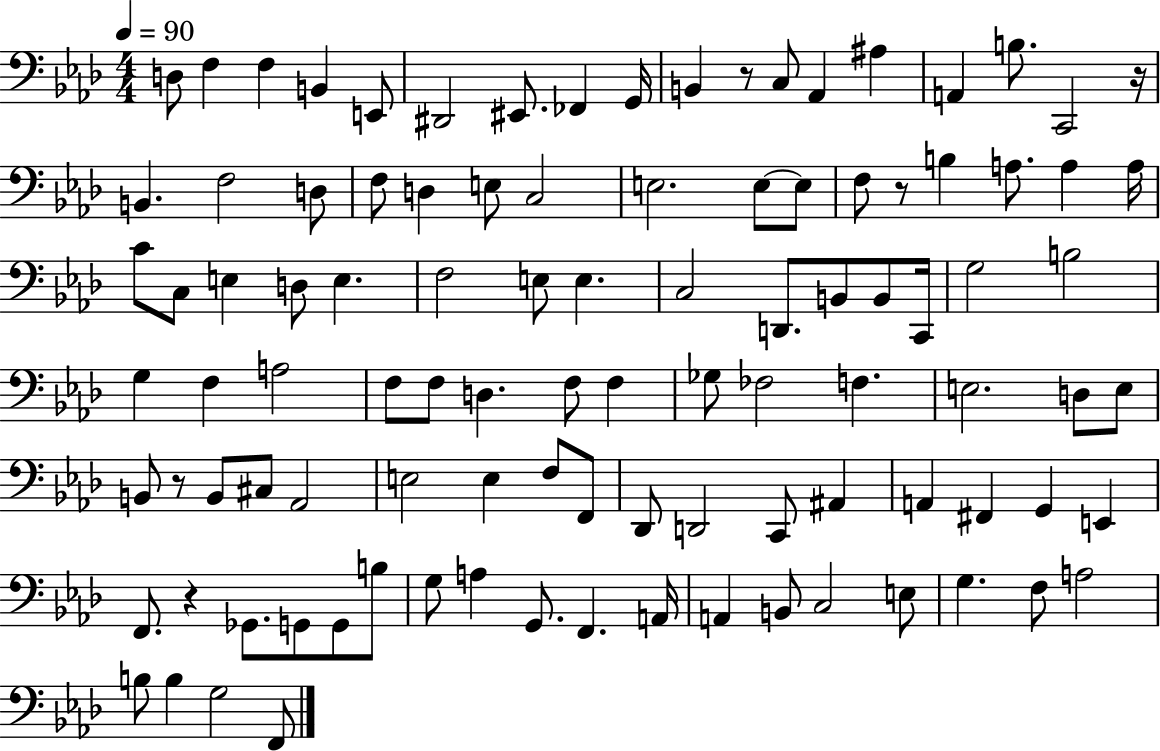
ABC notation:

X:1
T:
M:4/4
L:1/8
Q:1/4=90
K:Ab clef=bass
=D, F,2 F,2 =B,,2 =E,, | ^D,,4 ^E,,3/2 _F,,2 G,,/2 | =B,,2 z C, A,,2 ^A,2 | =A,,2 =B,3/2 C,,4 z/2 |
=B,,3 F,4 =D, | F, =D,2 =E, C,4 | =E,6 =E,- =E, | F, z =B,2 =A,3/2 =A,2 =A,/2 |
C C, =E,2 =D, =E,3 | F,4 =E, =E,3 | C,4 =D,,3/2 =B,, =B,, C,,/2 | G,4 =B,4 |
G,2 F,2 =A,4 | F, F, =D,3 F, F,2 | _G, _F,4 =F,3 | =E,6 =D, =E, |
=B,, z =B,, ^C, A,,4 | =E,4 =E,2 F, F,, | D,, =D,,4 C,, ^A,,2 | =A,,2 ^F,,2 G,,2 =E,,2 |
F,,3/2 z2 _G,,3/2 =G,, =G,, =B, | G, =A,2 G,,3/2 F,,3 =A,,/2 | =A,,2 =B,, C,4 =E, | G,3 F, =A,4 |
=B, =B,2 G,4 F,, |]